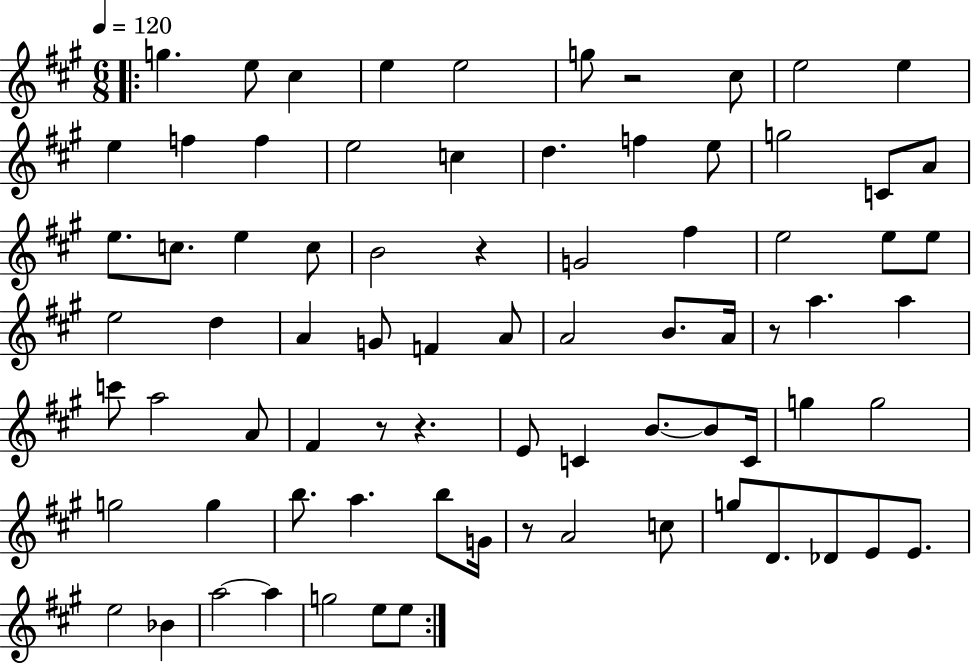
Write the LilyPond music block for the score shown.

{
  \clef treble
  \numericTimeSignature
  \time 6/8
  \key a \major
  \tempo 4 = 120
  \repeat volta 2 { \bar ".|:" g''4. e''8 cis''4 | e''4 e''2 | g''8 r2 cis''8 | e''2 e''4 | \break e''4 f''4 f''4 | e''2 c''4 | d''4. f''4 e''8 | g''2 c'8 a'8 | \break e''8. c''8. e''4 c''8 | b'2 r4 | g'2 fis''4 | e''2 e''8 e''8 | \break e''2 d''4 | a'4 g'8 f'4 a'8 | a'2 b'8. a'16 | r8 a''4. a''4 | \break c'''8 a''2 a'8 | fis'4 r8 r4. | e'8 c'4 b'8.~ b'8 c'16 | g''4 g''2 | \break g''2 g''4 | b''8. a''4. b''8 g'16 | r8 a'2 c''8 | g''8 d'8. des'8 e'8 e'8. | \break e''2 bes'4 | a''2~ a''4 | g''2 e''8 e''8 | }
}